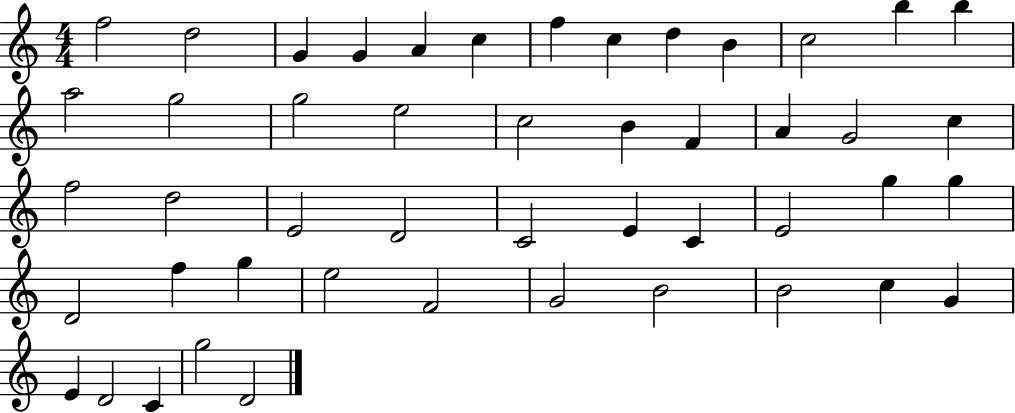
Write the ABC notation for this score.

X:1
T:
M:4/4
L:1/8
K:C
f4 d4 | G2 G2 A2 c2 | f2 c2 d2 B2 | c4 b2 b2 |
a4 g4 | g4 e4 | c4 B2 F2 | A2 G4 c2 |
f4 d4 | E4 D4 | C4 E2 C2 | E4 g2 g2 |
D4 f2 g2 | e4 F4 | G4 B4 | B4 c2 G2 |
E2 D4 C2 | g4 D4 |]